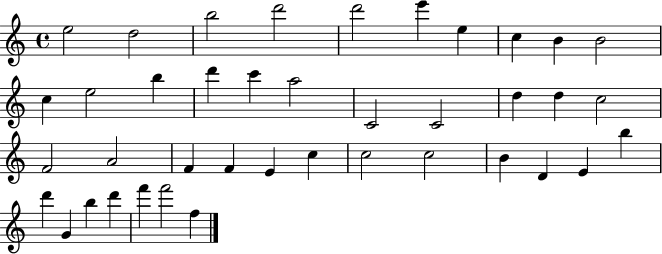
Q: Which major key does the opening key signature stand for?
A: C major